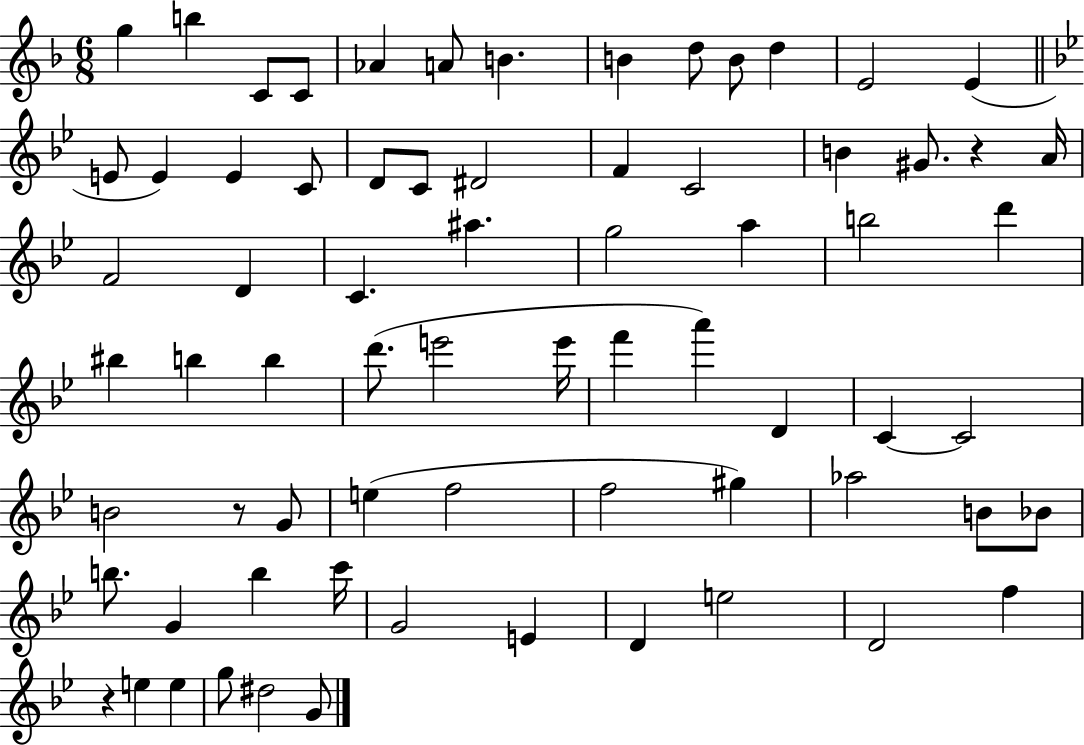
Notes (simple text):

G5/q B5/q C4/e C4/e Ab4/q A4/e B4/q. B4/q D5/e B4/e D5/q E4/h E4/q E4/e E4/q E4/q C4/e D4/e C4/e D#4/h F4/q C4/h B4/q G#4/e. R/q A4/s F4/h D4/q C4/q. A#5/q. G5/h A5/q B5/h D6/q B#5/q B5/q B5/q D6/e. E6/h E6/s F6/q A6/q D4/q C4/q C4/h B4/h R/e G4/e E5/q F5/h F5/h G#5/q Ab5/h B4/e Bb4/e B5/e. G4/q B5/q C6/s G4/h E4/q D4/q E5/h D4/h F5/q R/q E5/q E5/q G5/e D#5/h G4/e